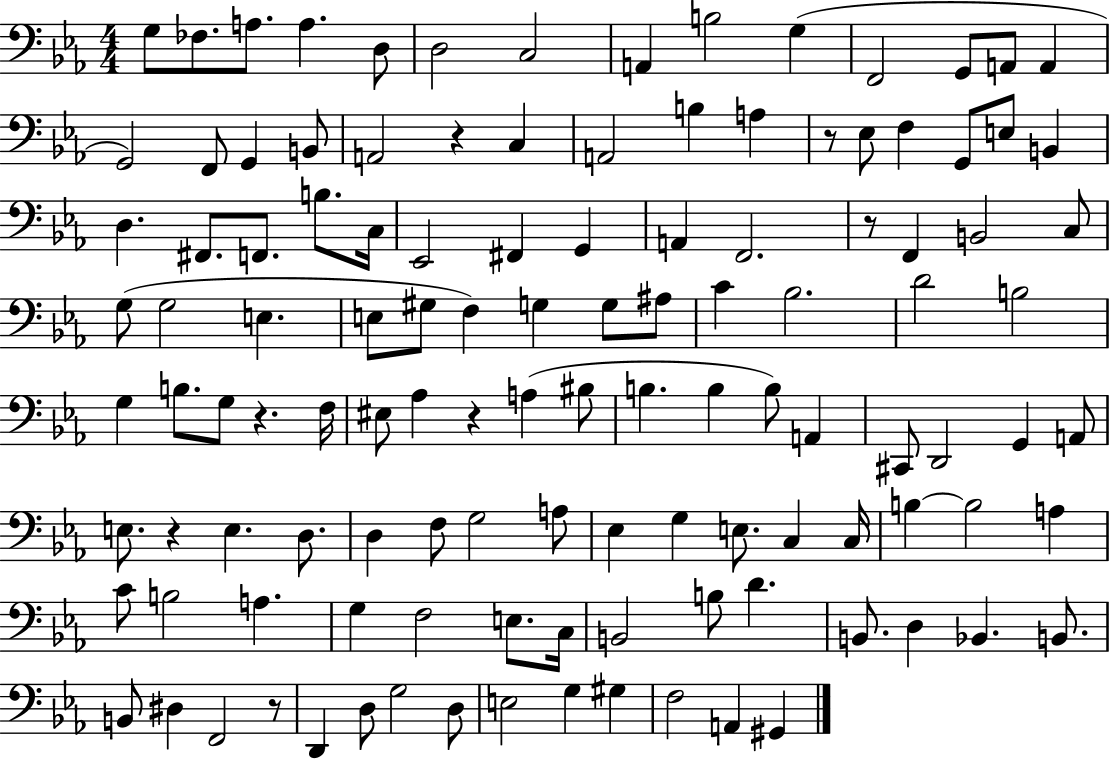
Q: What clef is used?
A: bass